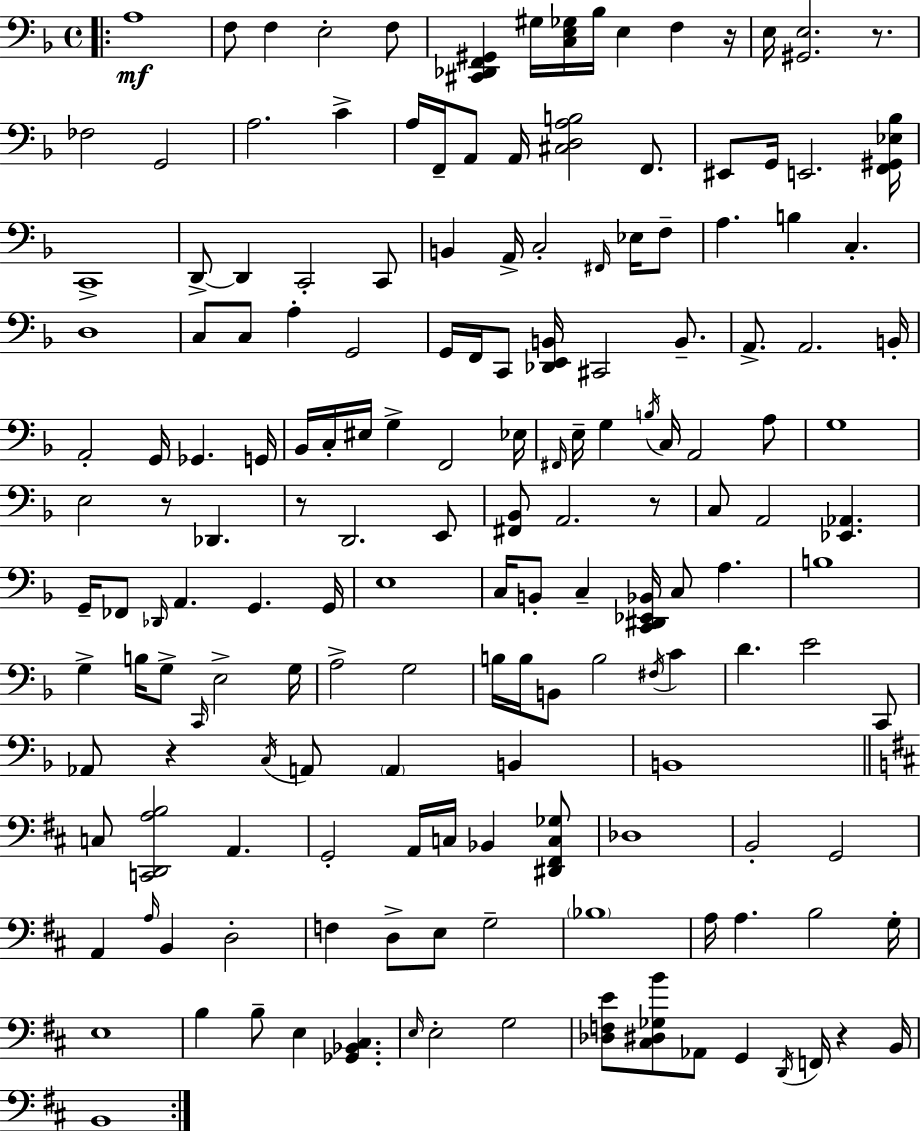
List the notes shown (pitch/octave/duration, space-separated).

A3/w F3/e F3/q E3/h F3/e [C#2,Db2,F2,G#2]/q G#3/s [C3,E3,Gb3]/s Bb3/s E3/q F3/q R/s E3/s [G#2,E3]/h. R/e. Fb3/h G2/h A3/h. C4/q A3/s F2/s A2/e A2/s [C#3,D3,A3,B3]/h F2/e. E#2/e G2/s E2/h. [F2,G#2,Eb3,Bb3]/s C2/w D2/e D2/q C2/h C2/e B2/q A2/s C3/h {F#2/s} Eb3/s F3/e A3/q. B3/q C3/q. D3/w C3/e C3/e A3/q G2/h G2/s F2/s C2/e [Db2,E2,B2]/s C#2/h B2/e. A2/e. A2/h. B2/s A2/h G2/s Gb2/q. G2/s Bb2/s C3/s E#3/s G3/q F2/h Eb3/s {F#2/s} E3/s G3/q {B3/s} C3/s A2/h A3/e G3/w E3/h R/e Db2/q. R/e D2/h. E2/e [F#2,Bb2]/e A2/h. R/e C3/e A2/h [Eb2,Ab2]/q. G2/s Fb2/e {Db2/s} A2/q. G2/q. G2/s E3/w C3/s B2/e C3/q [C2,D#2,Eb2,Bb2]/s C3/e A3/q. B3/w G3/q B3/s G3/e {C2/s} E3/h G3/s A3/h G3/h B3/s B3/s B2/e B3/h {F#3/s} C4/q D4/q. E4/h C2/e Ab2/e R/q {C3/s} A2/e A2/q B2/q B2/w C3/e [C2,D2,A3,B3]/h A2/q. G2/h A2/s C3/s Bb2/q [D#2,F#2,C3,Gb3]/e Db3/w B2/h G2/h A2/q {A3/s} B2/q D3/h F3/q D3/e E3/e G3/h Bb3/w A3/s A3/q. B3/h G3/s E3/w B3/q B3/e E3/q [Gb2,Bb2,C#3]/q. {E3/s} E3/h G3/h [Db3,F3,E4]/e [C#3,D#3,Gb3,B4]/e Ab2/e G2/q {D2/s} F2/s R/q B2/s B2/w